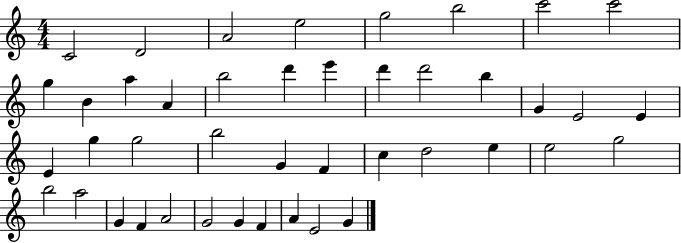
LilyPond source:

{
  \clef treble
  \numericTimeSignature
  \time 4/4
  \key c \major
  c'2 d'2 | a'2 e''2 | g''2 b''2 | c'''2 c'''2 | \break g''4 b'4 a''4 a'4 | b''2 d'''4 e'''4 | d'''4 d'''2 b''4 | g'4 e'2 e'4 | \break e'4 g''4 g''2 | b''2 g'4 f'4 | c''4 d''2 e''4 | e''2 g''2 | \break b''2 a''2 | g'4 f'4 a'2 | g'2 g'4 f'4 | a'4 e'2 g'4 | \break \bar "|."
}